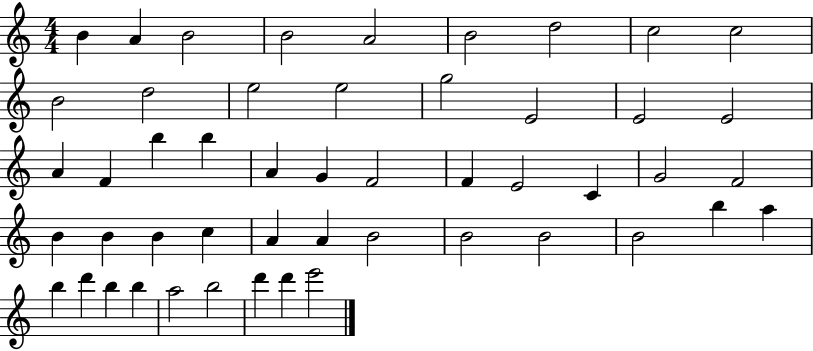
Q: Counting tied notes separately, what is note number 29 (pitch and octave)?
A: F4